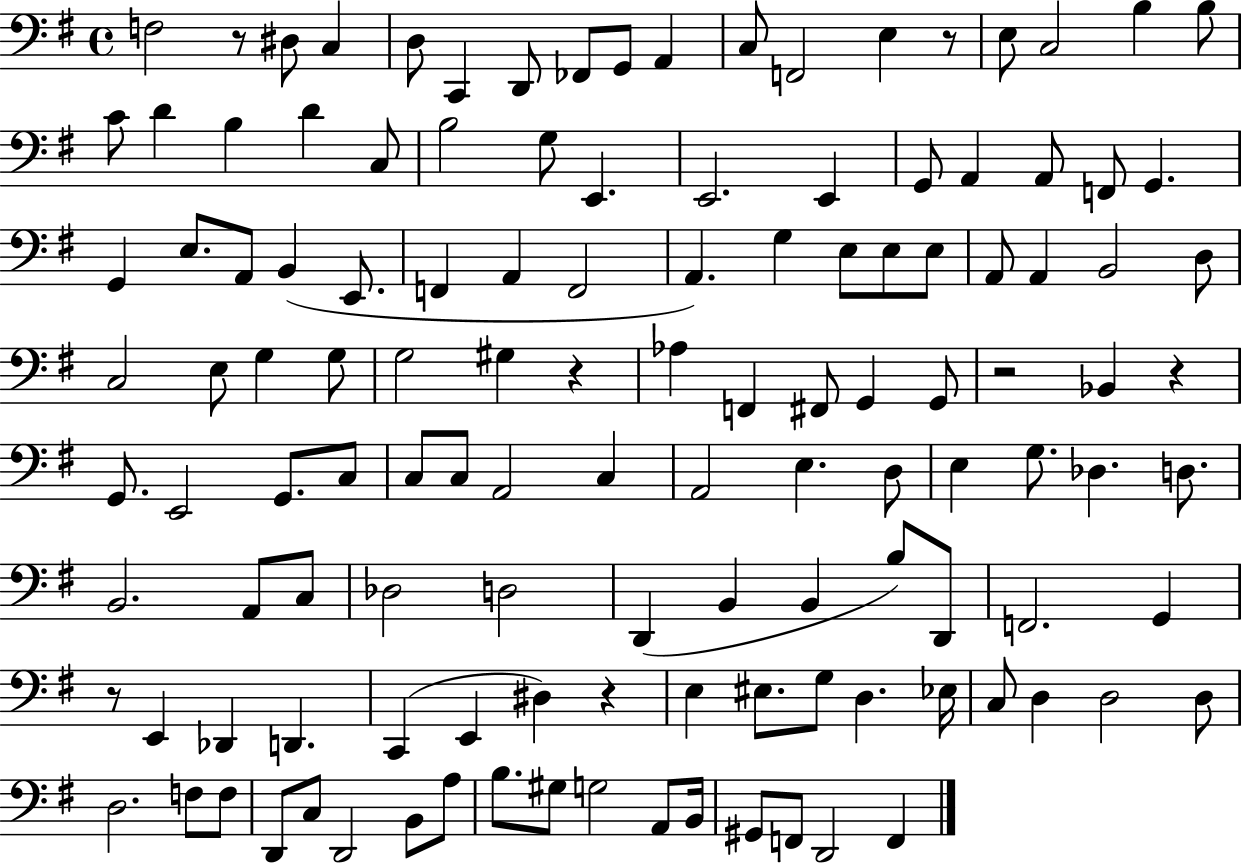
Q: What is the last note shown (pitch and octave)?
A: F2